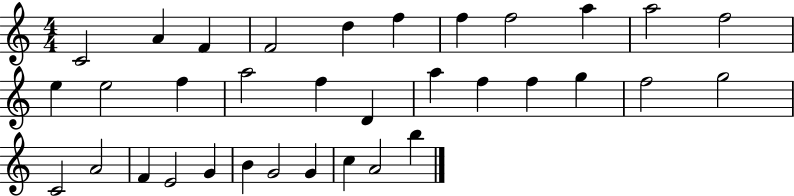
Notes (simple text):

C4/h A4/q F4/q F4/h D5/q F5/q F5/q F5/h A5/q A5/h F5/h E5/q E5/h F5/q A5/h F5/q D4/q A5/q F5/q F5/q G5/q F5/h G5/h C4/h A4/h F4/q E4/h G4/q B4/q G4/h G4/q C5/q A4/h B5/q